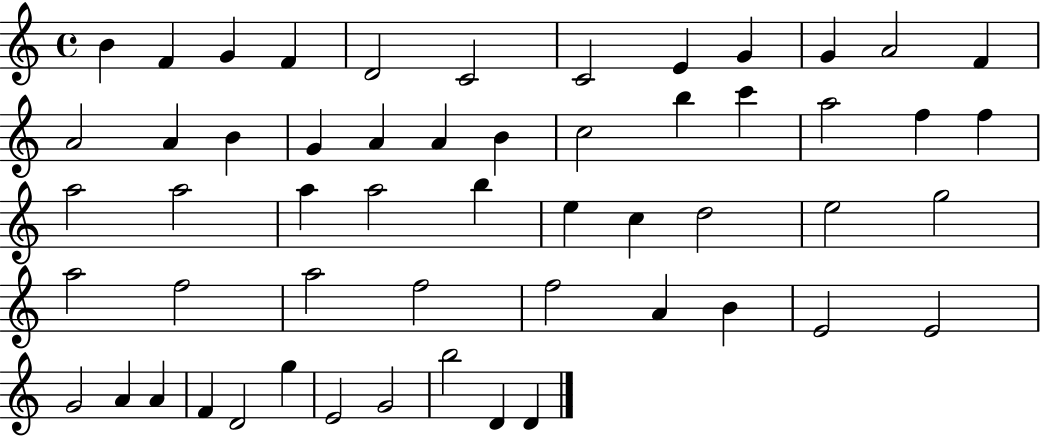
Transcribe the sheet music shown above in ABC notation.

X:1
T:
M:C
L:1/8
K:C
B2 F2 G2 F2 | D4 C4 | C4 E2 G2 | G2 A4 F2 |
A4 A2 B2 | G2 A2 A2 B2 | c4 b2 c'2 | a4 f2 f2 |
a4 a4 | a2 a4 b2 | e2 c2 d4 | e4 g4 |
a4 f4 | a4 f4 | f4 A2 B2 | E4 E4 |
G4 A2 A2 | F2 D4 g2 | E4 G4 | b4 D2 D2 |]